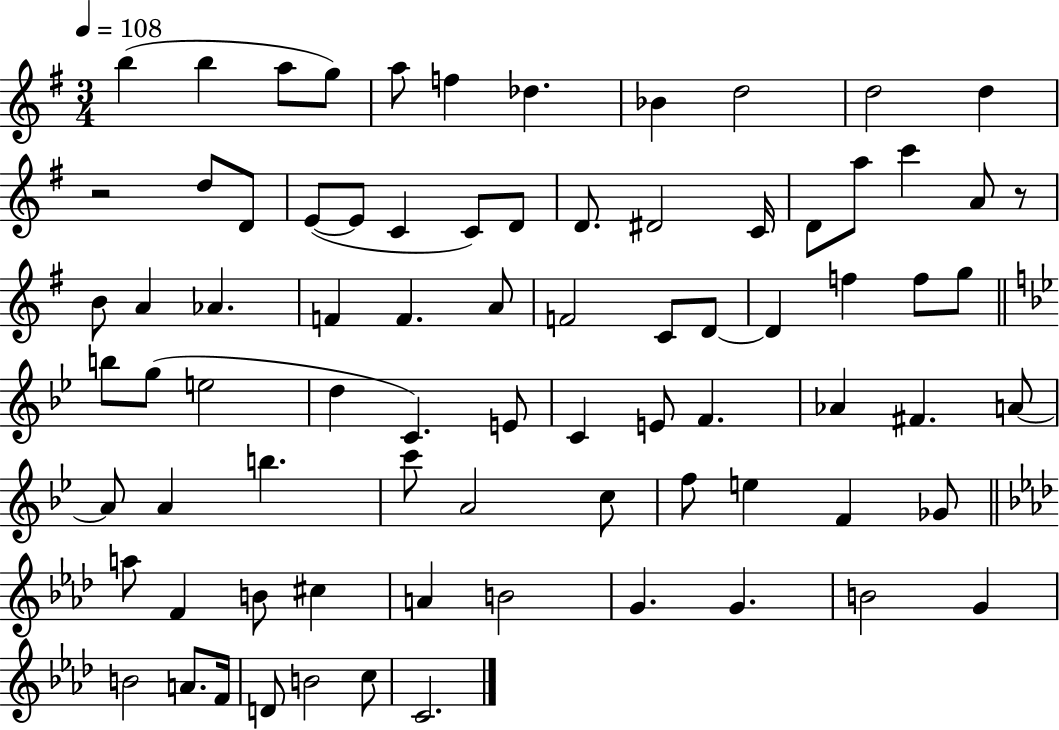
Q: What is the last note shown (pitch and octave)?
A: C4